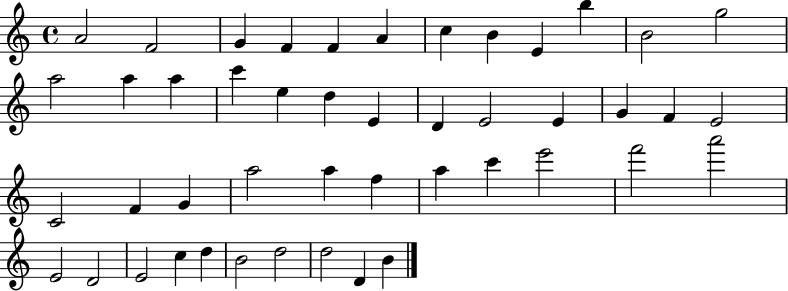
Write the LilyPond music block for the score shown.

{
  \clef treble
  \time 4/4
  \defaultTimeSignature
  \key c \major
  a'2 f'2 | g'4 f'4 f'4 a'4 | c''4 b'4 e'4 b''4 | b'2 g''2 | \break a''2 a''4 a''4 | c'''4 e''4 d''4 e'4 | d'4 e'2 e'4 | g'4 f'4 e'2 | \break c'2 f'4 g'4 | a''2 a''4 f''4 | a''4 c'''4 e'''2 | f'''2 a'''2 | \break e'2 d'2 | e'2 c''4 d''4 | b'2 d''2 | d''2 d'4 b'4 | \break \bar "|."
}